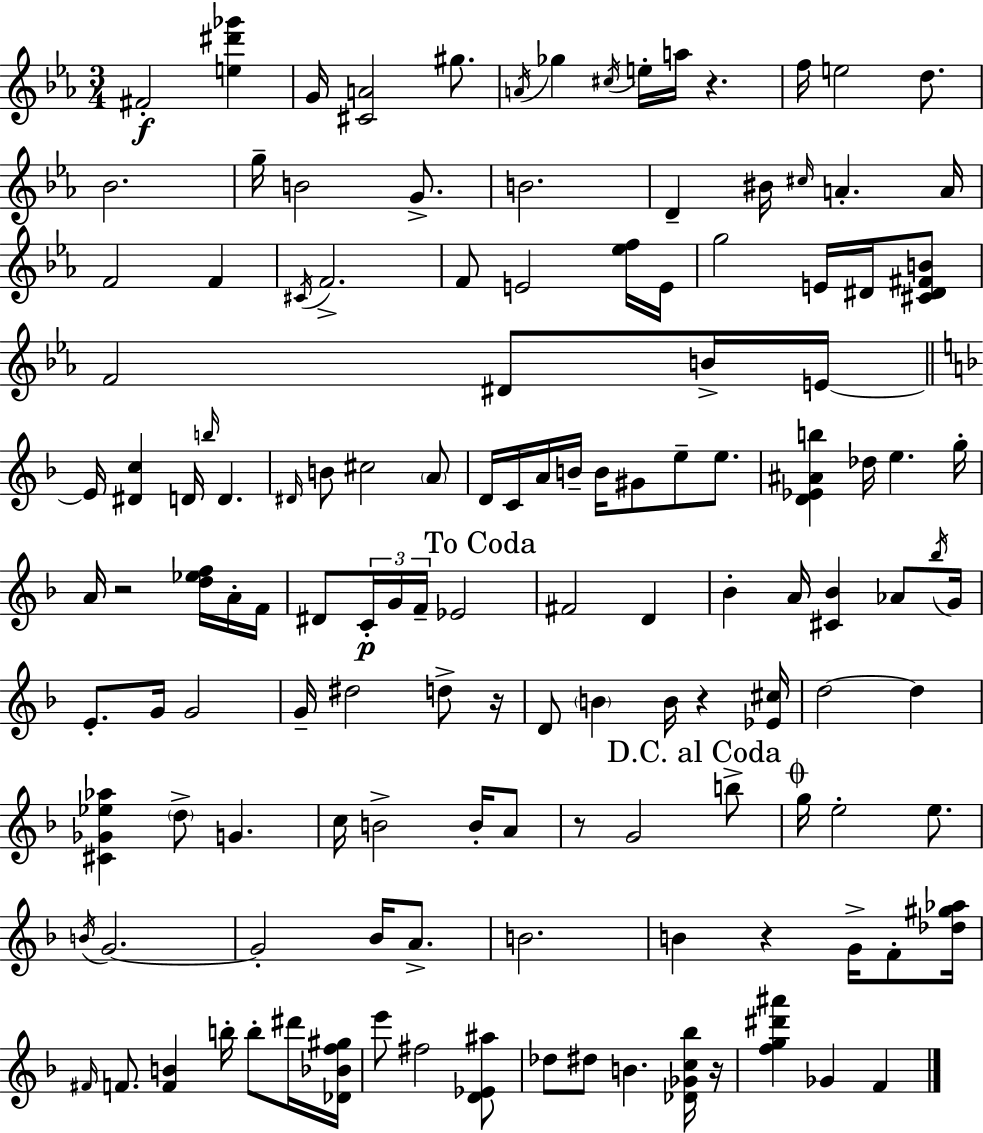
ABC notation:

X:1
T:
M:3/4
L:1/8
K:Cm
!f!.^F4 [=e^d'_g']2 | G/2 [^C=A]4 ^g3/2 | {/=A/2} _g2 {/^c/2} .=e/2 =a/2 z3 | f/2 =e4 d3/2 |
B6 | !tenuto!g/2 =B4 !accent!G3/2 | =B6 | !tenuto!D2 ^B/2 {^c/2} .=A3 =A/2 |
F4 F2 | {/^C/2} !accent!F6 | F =E4 [_ef]/2 =E/2 | g4 =E/2 ^D/2 [^C^D^F=B] |
F4 ^D !accent!=B/2 =E/2- ||
K:Dm
E/2 [^Dc]2 =D/2 {=b/2} =D3 | {^D/2} =B ^c4 A | D/2 C/2 A/2 !tenuto!=B/2 =B/2 ^G !tenuto!e e3/2 | [D_E^A=b]2 _d/2 =e3 .g/2 |
A/2 z4 [d_ef]/2 .A/2 F/2 | ^D (3!p!.C/2 G/2 !tenuto!F/2 _E4 "^To Coda"| ^F4 D2 | .B2 A/2 [^CB]2 _A {/b/2} G/2 |
.E3/2 G/2 G4 | !tenuto!G/2 ^d4 !accent!=d z/2 | D =B2 =B/2 z2 [_E^c]/2 | d4- d2 |
[^C_G_e_a]2 !accent!d =G3 | c/2 !accent!=B4 .=B/2 A | z G4 !accent!=b "^D.C. al Coda"| !coda!g/2 .e4 e3/2 |
{/=B/2} G6- | .G4 B/2 !accent!A3/2 | =B6 | =B2 z2 !accent!G/2 .F [_d^g_a]/2 |
{^F/2} =F3/2 [=F=B]2 .=b/2 .=b ^d'/2 [_D_B=f^g]/2 | e' ^f4 [D_E^a] | _d ^d =B3 [_D_Gc_b]/2 z/2 | [fg^d'^a']2 _G2 F2 |]